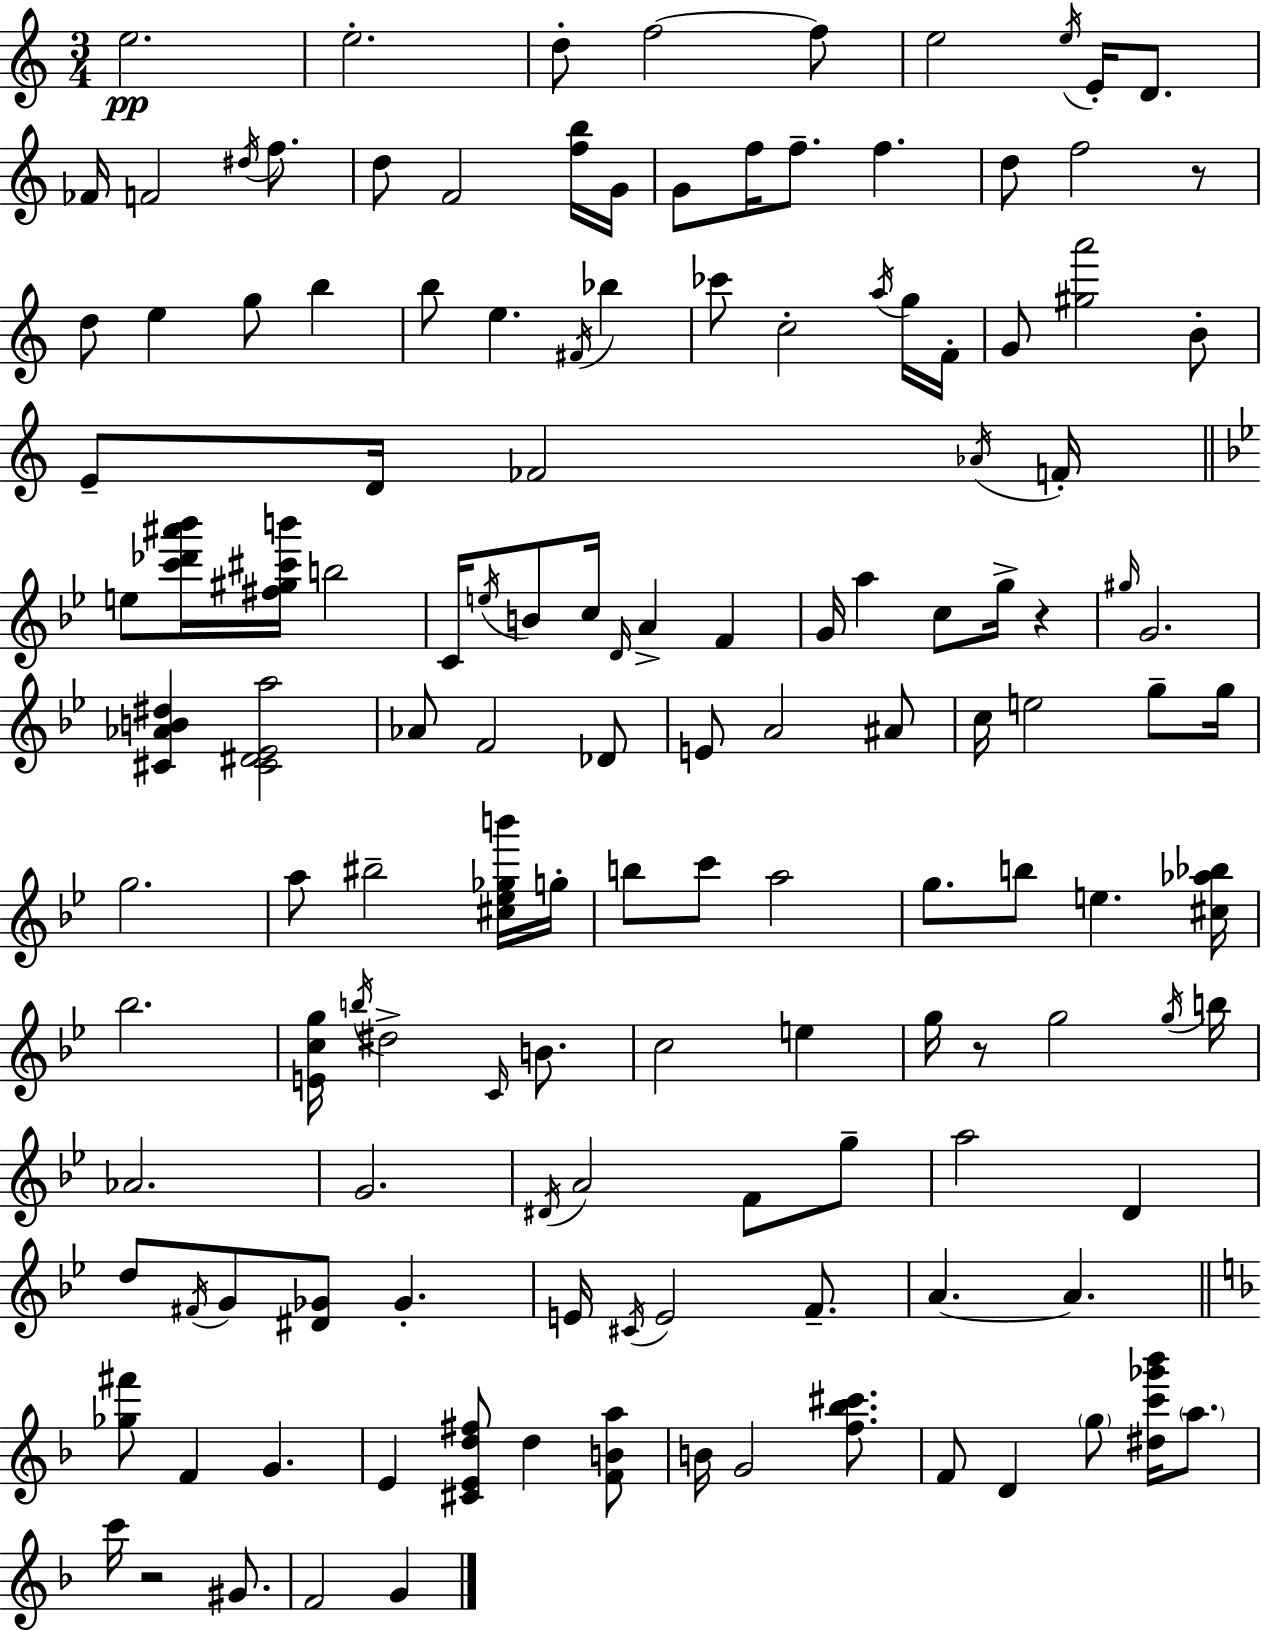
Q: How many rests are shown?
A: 4